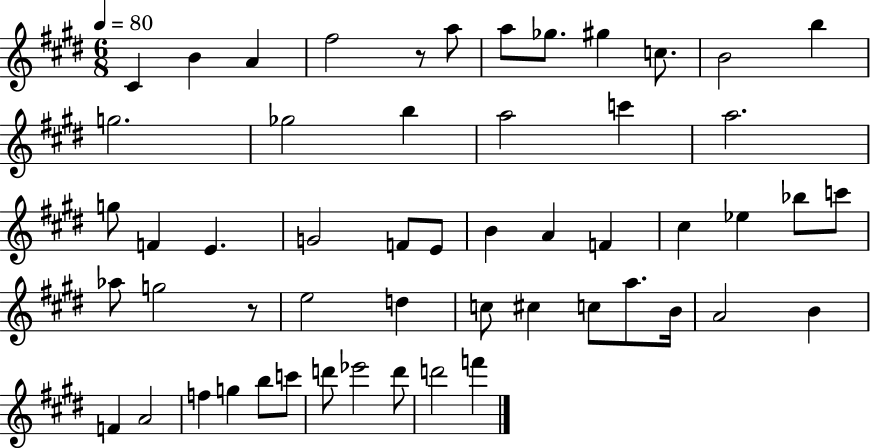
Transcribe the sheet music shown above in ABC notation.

X:1
T:
M:6/8
L:1/8
Q:1/4=80
K:E
C2 B2 A2 | f4 z a | a _g3/2 ^g2 =c3/2 | B4 b2 |
=g6 | _g4 b2 | a4 =c'2 | a6 |
=g =F2 E3 | =G4 =F E | B2 A2 =F2 | c2 _e2 _b =c' |
_a =g4 z | e4 =d2 | =c ^c2 =c a3/2 B/2 | A4 B2 |
=F2 A4 | =f2 =g2 b =c' | =d' _e'4 =d' | =d'4 =f'2 |]